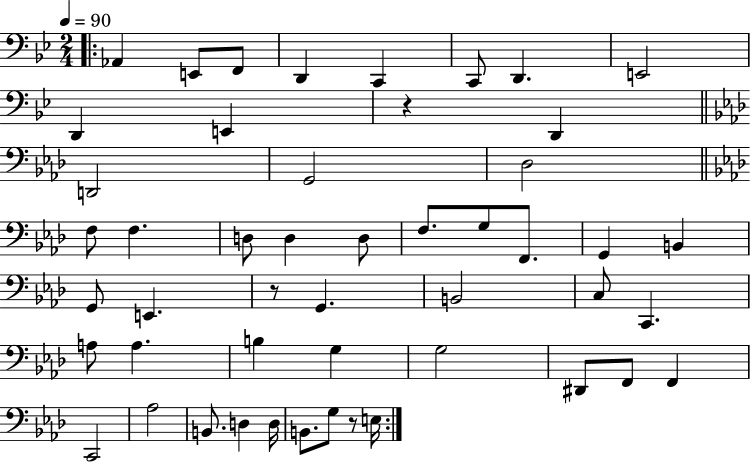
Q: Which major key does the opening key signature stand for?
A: Bb major